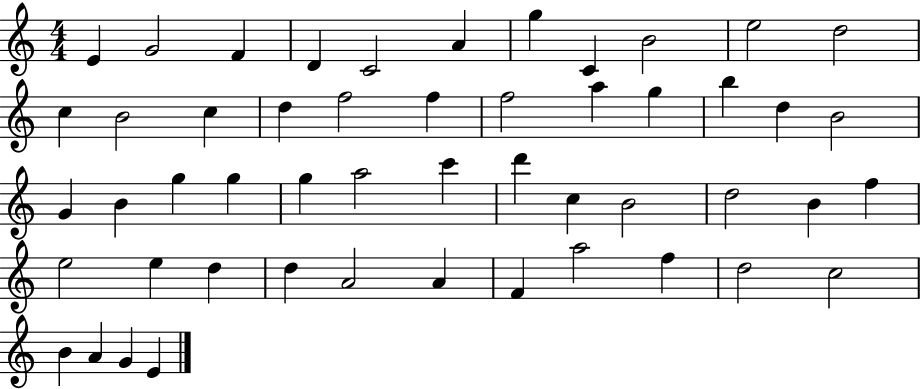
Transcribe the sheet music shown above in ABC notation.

X:1
T:
M:4/4
L:1/8
K:C
E2 G4 F2 | D2 C4 A2 | g2 C2 B4 | e4 d4 |
c2 B4 c2 | d2 f4 f2 | f4 a2 g2 | b2 d2 B4 |
G2 B2 g2 g2 | g2 a4 c'2 | d'2 c2 B4 | d4 B2 f2 |
e4 e2 d2 | d2 A4 A2 | F2 a4 f2 | d4 c4 |
B2 A2 G2 E2 |]